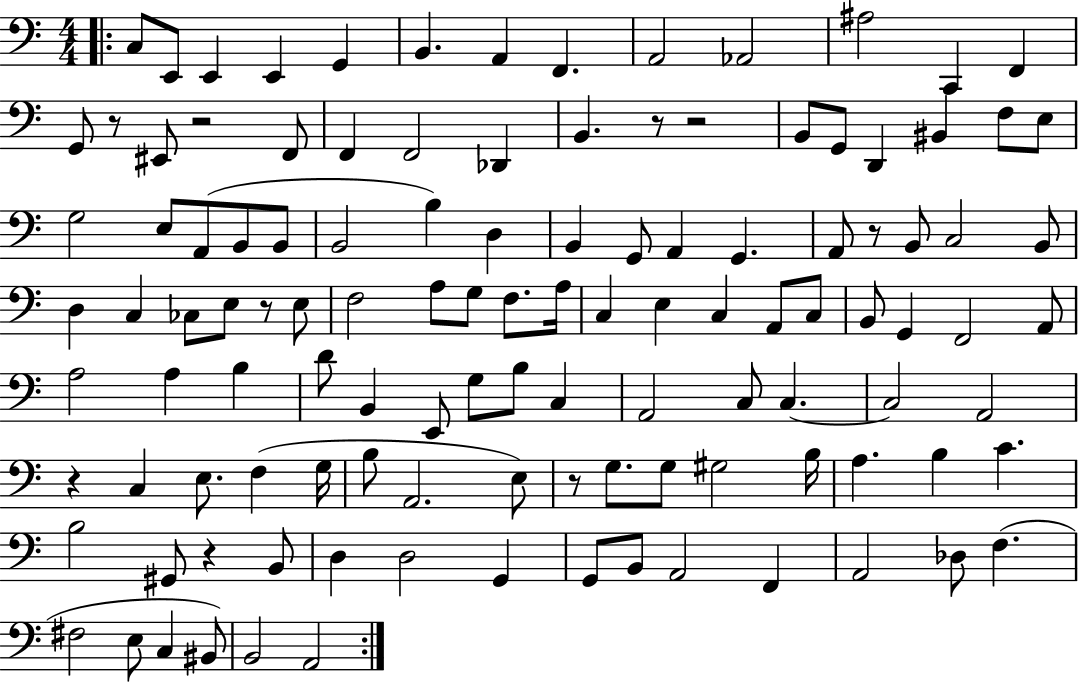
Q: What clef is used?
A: bass